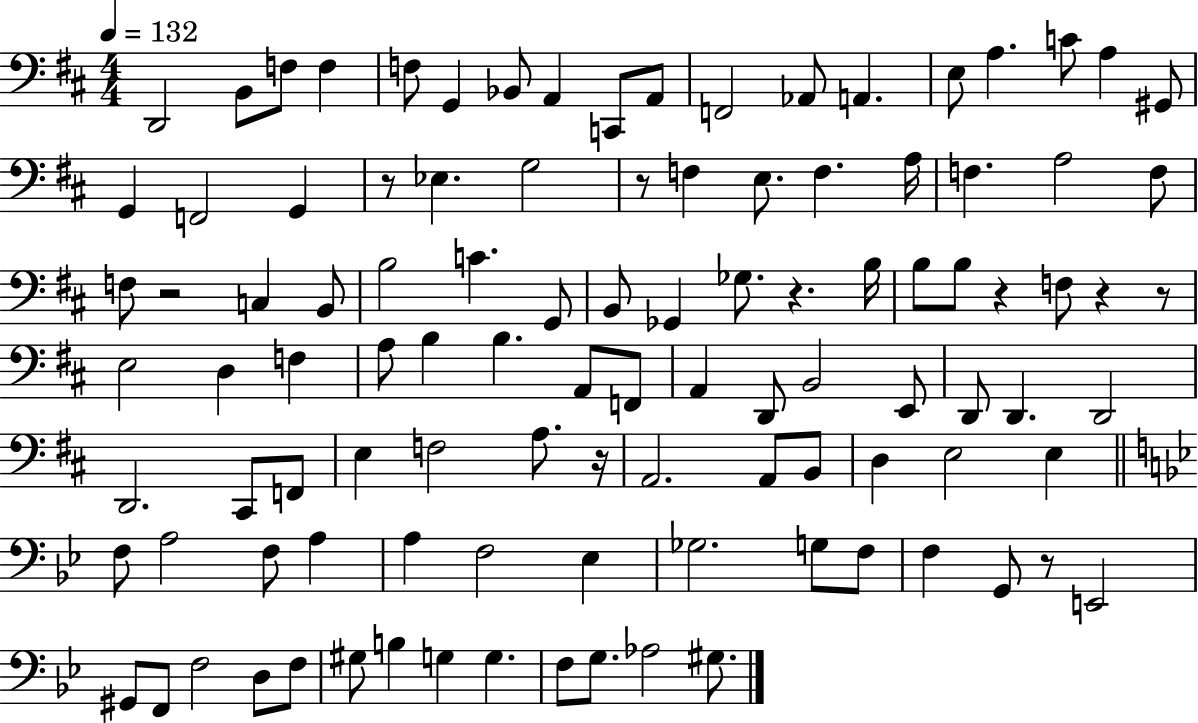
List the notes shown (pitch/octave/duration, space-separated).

D2/h B2/e F3/e F3/q F3/e G2/q Bb2/e A2/q C2/e A2/e F2/h Ab2/e A2/q. E3/e A3/q. C4/e A3/q G#2/e G2/q F2/h G2/q R/e Eb3/q. G3/h R/e F3/q E3/e. F3/q. A3/s F3/q. A3/h F3/e F3/e R/h C3/q B2/e B3/h C4/q. G2/e B2/e Gb2/q Gb3/e. R/q. B3/s B3/e B3/e R/q F3/e R/q R/e E3/h D3/q F3/q A3/e B3/q B3/q. A2/e F2/e A2/q D2/e B2/h E2/e D2/e D2/q. D2/h D2/h. C#2/e F2/e E3/q F3/h A3/e. R/s A2/h. A2/e B2/e D3/q E3/h E3/q F3/e A3/h F3/e A3/q A3/q F3/h Eb3/q Gb3/h. G3/e F3/e F3/q G2/e R/e E2/h G#2/e F2/e F3/h D3/e F3/e G#3/e B3/q G3/q G3/q. F3/e G3/e. Ab3/h G#3/e.